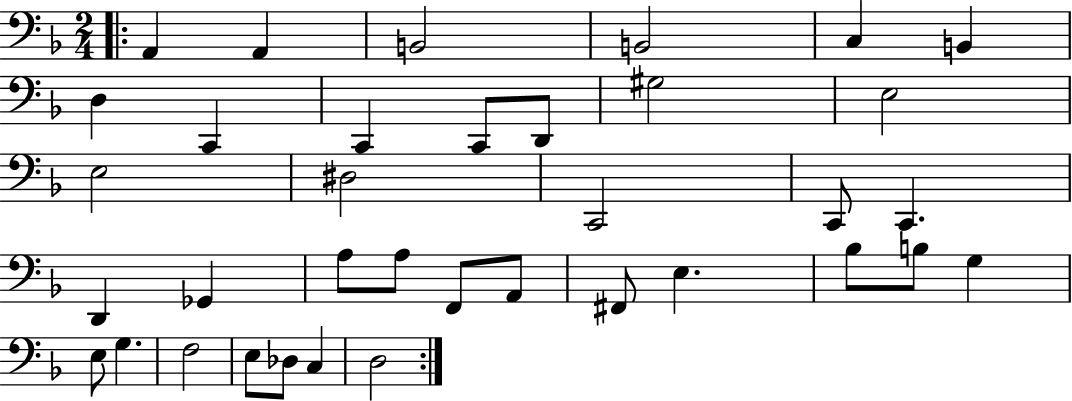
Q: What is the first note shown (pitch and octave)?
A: A2